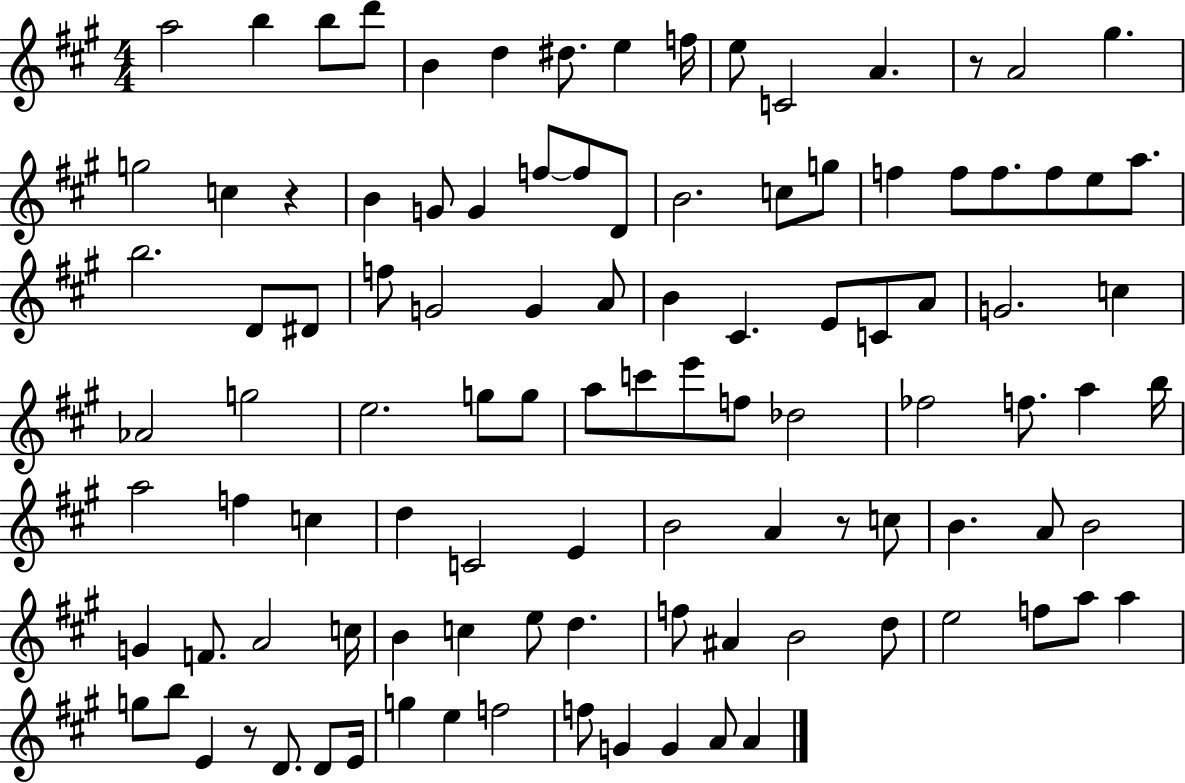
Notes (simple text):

A5/h B5/q B5/e D6/e B4/q D5/q D#5/e. E5/q F5/s E5/e C4/h A4/q. R/e A4/h G#5/q. G5/h C5/q R/q B4/q G4/e G4/q F5/e F5/e D4/e B4/h. C5/e G5/e F5/q F5/e F5/e. F5/e E5/e A5/e. B5/h. D4/e D#4/e F5/e G4/h G4/q A4/e B4/q C#4/q. E4/e C4/e A4/e G4/h. C5/q Ab4/h G5/h E5/h. G5/e G5/e A5/e C6/e E6/e F5/e Db5/h Fb5/h F5/e. A5/q B5/s A5/h F5/q C5/q D5/q C4/h E4/q B4/h A4/q R/e C5/e B4/q. A4/e B4/h G4/q F4/e. A4/h C5/s B4/q C5/q E5/e D5/q. F5/e A#4/q B4/h D5/e E5/h F5/e A5/e A5/q G5/e B5/e E4/q R/e D4/e. D4/e E4/s G5/q E5/q F5/h F5/e G4/q G4/q A4/e A4/q